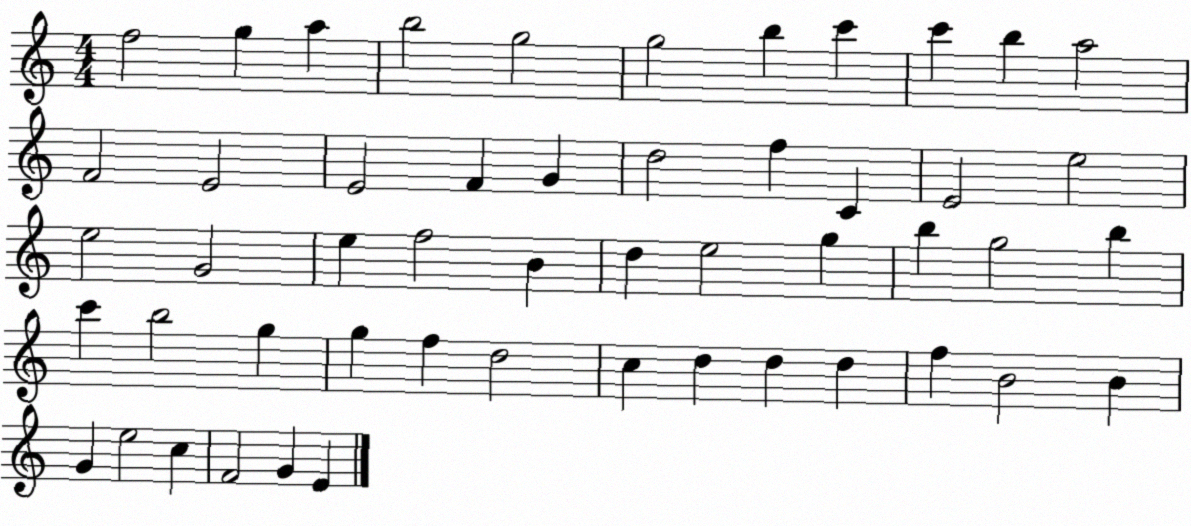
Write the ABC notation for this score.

X:1
T:
M:4/4
L:1/8
K:C
f4 g2 a2 | b4 g4 | g4 b2 c'2 | c'2 b2 a4 |
F4 E4 | E4 F2 G2 | d4 f2 C2 | E4 e4 |
e4 G4 | e2 f4 B2 | d2 e4 g2 | b2 g4 b2 |
c'2 b4 g2 | g2 f2 d4 | c2 d2 d2 d2 | f2 B4 B2 |
G2 e4 c2 | F4 G2 E2 |]